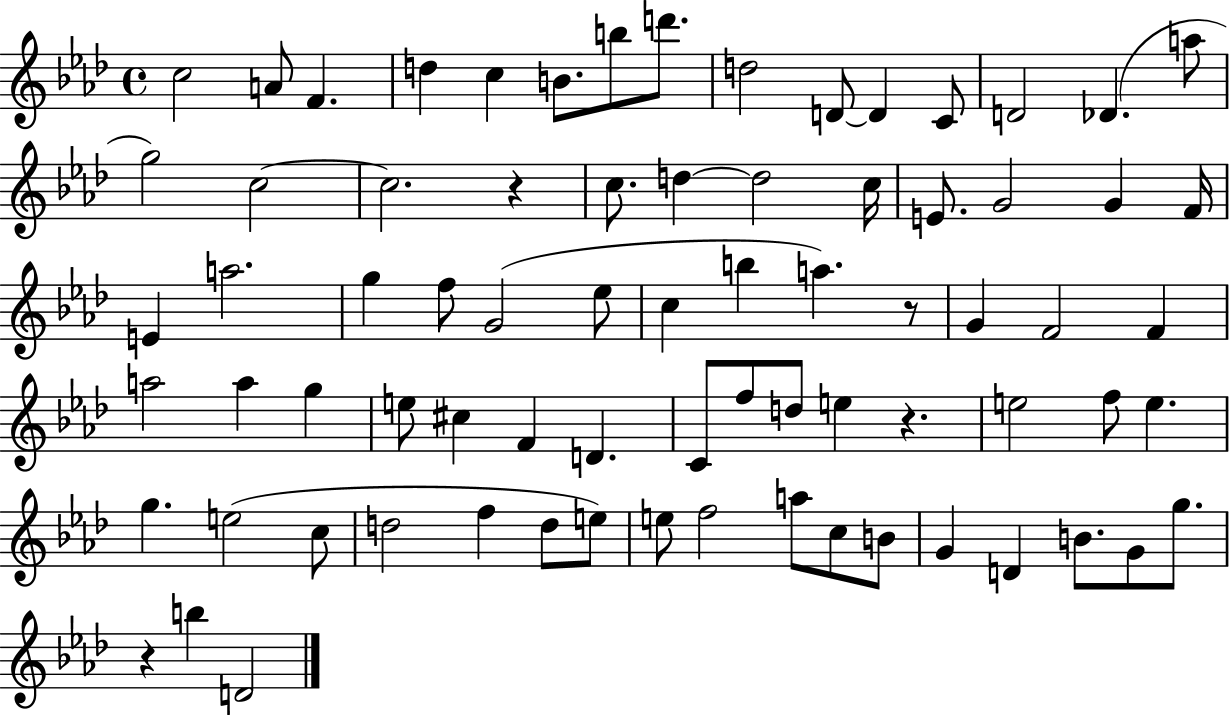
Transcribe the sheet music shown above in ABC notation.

X:1
T:
M:C
L:1/8
K:Ab
c4 =A F3 | =d2 c2 =B3/2 =b =d'3/2 | =d4 =D- =D2 C | =D4 (_D3 =a |
g4) c4- | c6 z2 | c3/2 =d2- =d4 c/2 | =E3/2 G4 G2 F/2 |
=E2 =a6 | g2 f (G4 e | c2 =b2 =a3) z | G2 F4 F2 |
=a4 =a2 g2 | =e ^c2 F2 =D3 | C f =d =e2 z3 | =e4 f =e3 |
g3 (=e4 c | =d4 f2 =d =e) | =e f4 =a c =B | G2 =D2 =B3/2 G g3/2 |
z2 =b2 =D4 |]